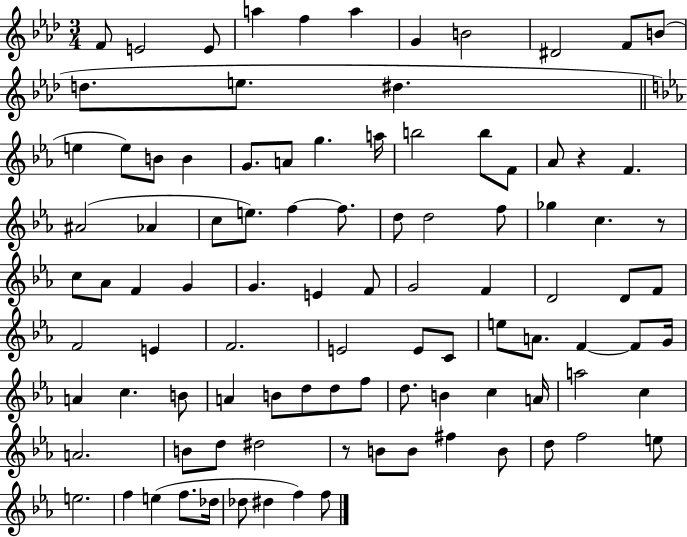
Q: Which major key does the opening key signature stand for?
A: Ab major